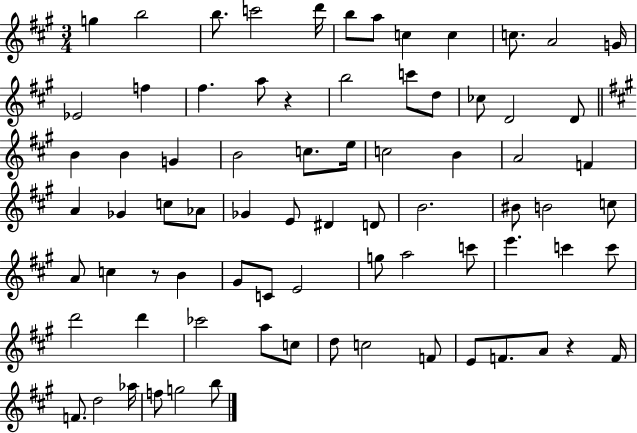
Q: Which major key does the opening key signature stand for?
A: A major